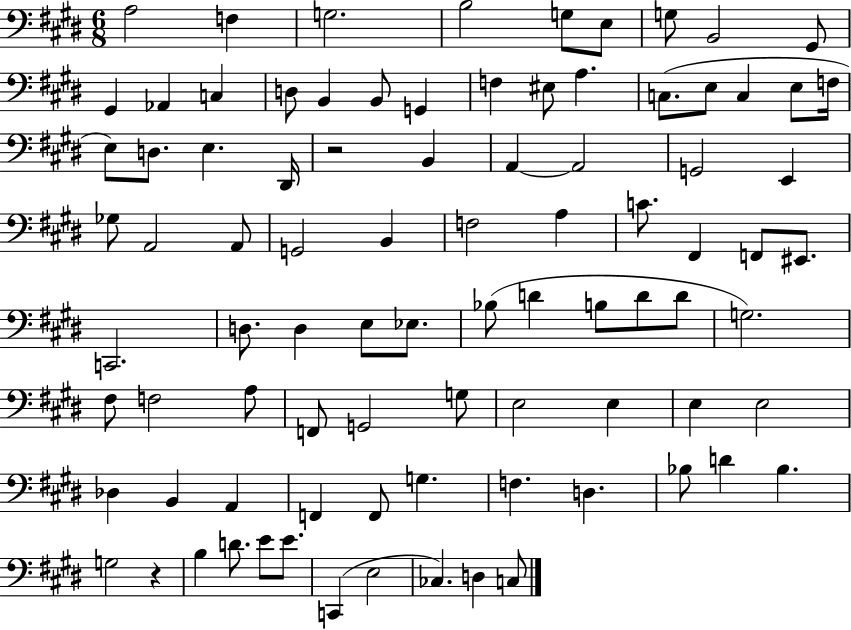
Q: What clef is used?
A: bass